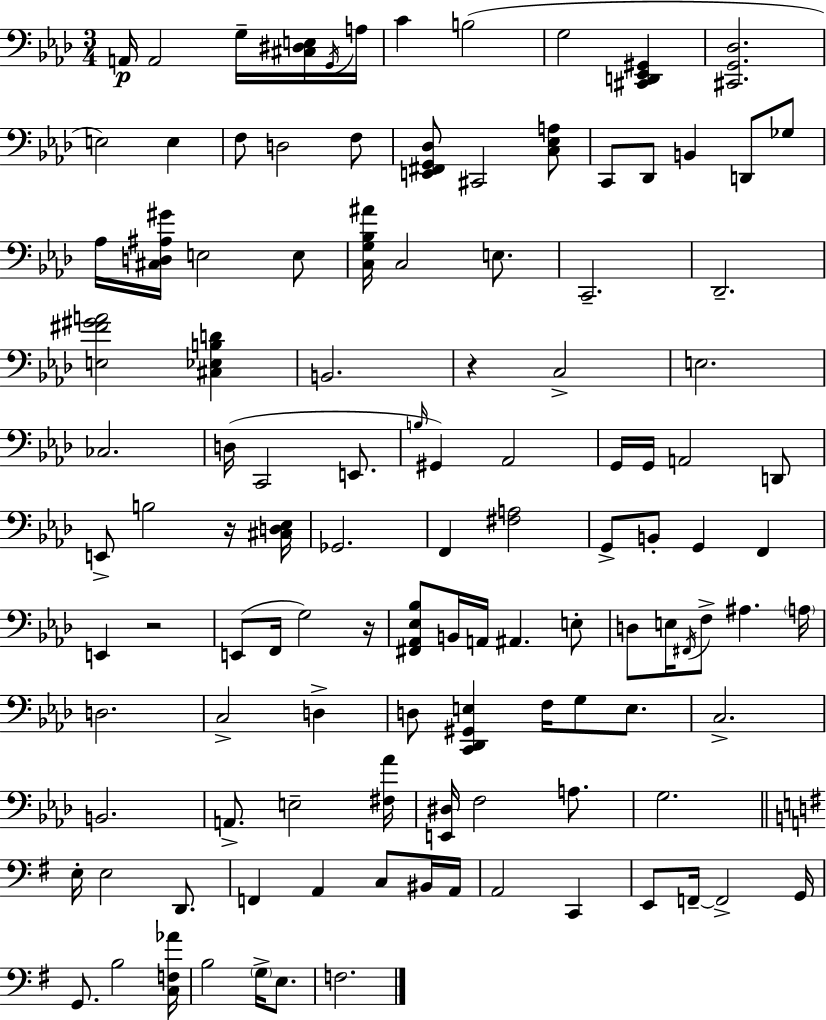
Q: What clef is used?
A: bass